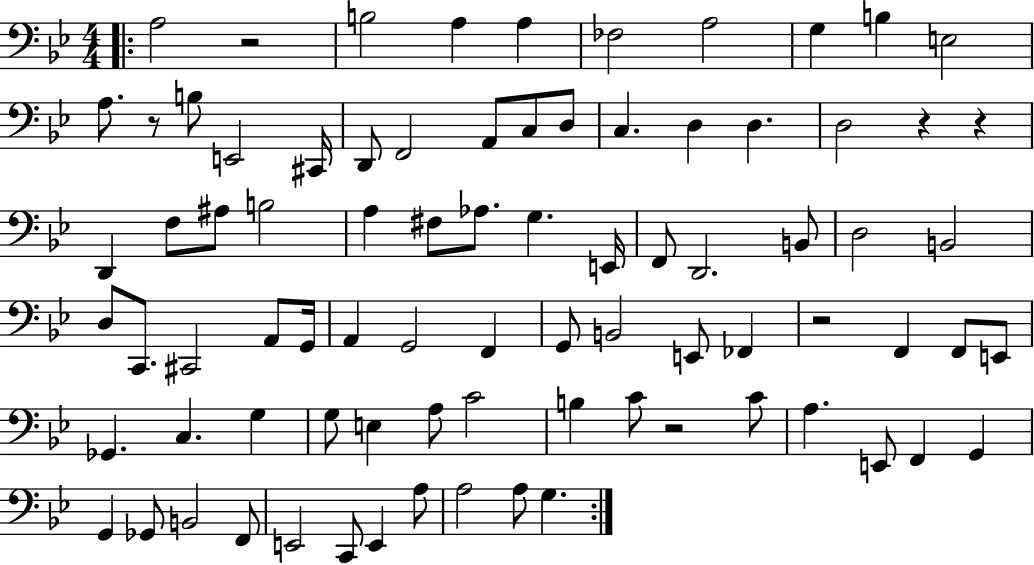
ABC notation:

X:1
T:
M:4/4
L:1/8
K:Bb clef=bass
|: A,4 z4 | =B,4 A,2 A,2 | _F,4 A,4 | G,2 =B,2 =E,4 |
A,3/2 z =B, =E,,4 ^C,,/2 | D,, F,,4 A,, C, D, | C,3 D,2 D,3 | D,4 z2 z2 |
D,,2 F, ^A, =B,4 | A,2 ^F, _A,3/2 G,3 =E,,/2 | F,, D,,6 =B,, | D,4 =B,,4 |
D, C,,3/2 ^C,,4 A,, G,,/2 | A,,2 G,,4 F,,2 | G,, =B,,4 =E,, _F,,2 | z4 F,,2 F,, =E,, |
_G,,3 C,3 =G,2 | G, =E,2 A, C4 | =B,2 C z4 C | A,3 =E,, F,,2 G,,2 |
G,,2 _G,, =B,,4 F,, | =E,,4 C,, =E,,2 A, | A,4 A, G,3 :|